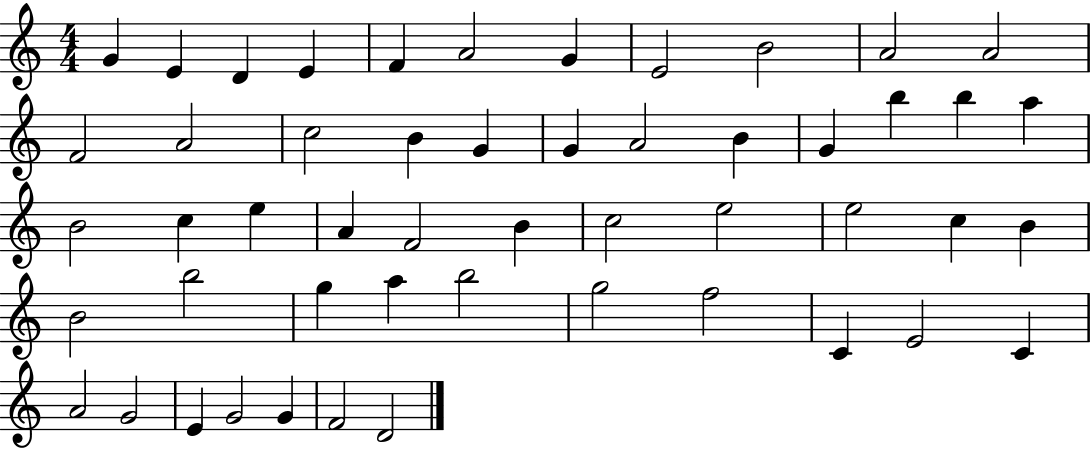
X:1
T:
M:4/4
L:1/8
K:C
G2 E2 D2 E2 | F2 A4 G2 | E4 B4 | A4 A4 |
F4 A4 | c4 B2 G2 | G2 A4 B2 | G2 b2 b2 a2 |
B4 c2 e2 | A2 F4 B2 | c4 e4 | e4 c2 B2 |
B4 b4 | g2 a2 b4 | g4 f4 | C2 E4 C2 |
A4 G4 | E2 G4 G2 | F4 D4 |]